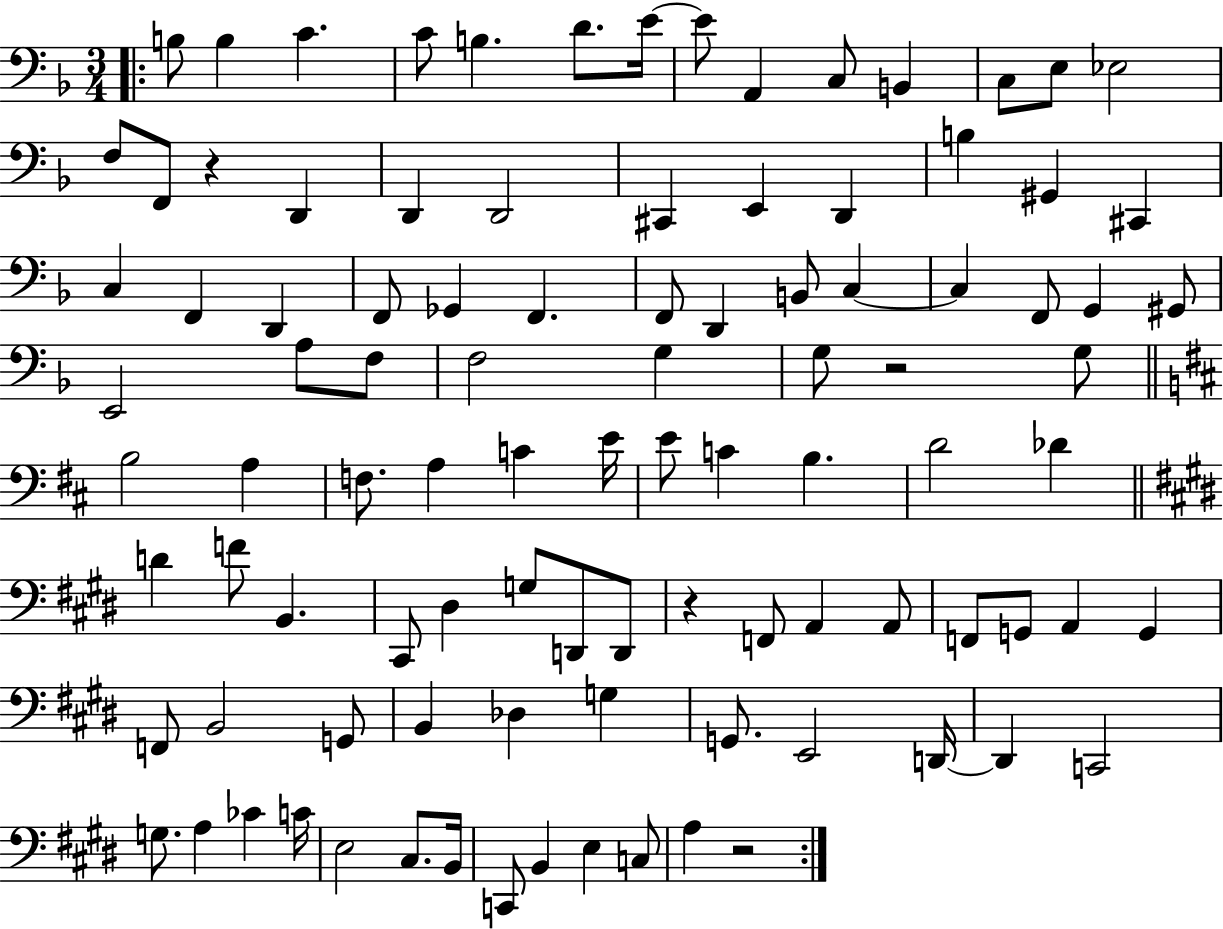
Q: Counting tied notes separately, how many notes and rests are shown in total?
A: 99